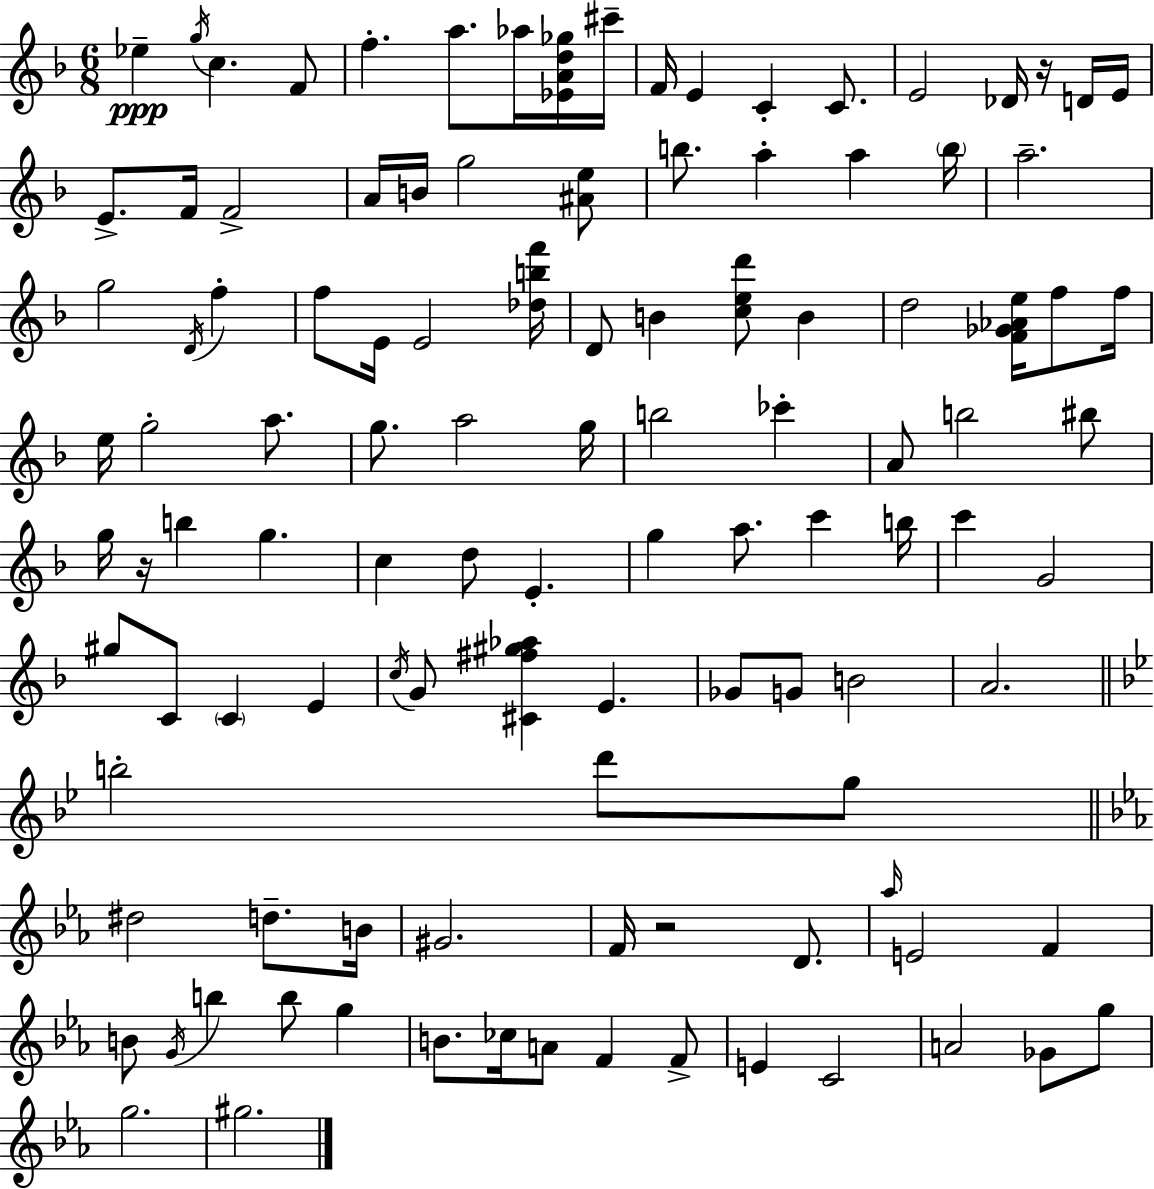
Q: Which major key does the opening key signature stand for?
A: F major